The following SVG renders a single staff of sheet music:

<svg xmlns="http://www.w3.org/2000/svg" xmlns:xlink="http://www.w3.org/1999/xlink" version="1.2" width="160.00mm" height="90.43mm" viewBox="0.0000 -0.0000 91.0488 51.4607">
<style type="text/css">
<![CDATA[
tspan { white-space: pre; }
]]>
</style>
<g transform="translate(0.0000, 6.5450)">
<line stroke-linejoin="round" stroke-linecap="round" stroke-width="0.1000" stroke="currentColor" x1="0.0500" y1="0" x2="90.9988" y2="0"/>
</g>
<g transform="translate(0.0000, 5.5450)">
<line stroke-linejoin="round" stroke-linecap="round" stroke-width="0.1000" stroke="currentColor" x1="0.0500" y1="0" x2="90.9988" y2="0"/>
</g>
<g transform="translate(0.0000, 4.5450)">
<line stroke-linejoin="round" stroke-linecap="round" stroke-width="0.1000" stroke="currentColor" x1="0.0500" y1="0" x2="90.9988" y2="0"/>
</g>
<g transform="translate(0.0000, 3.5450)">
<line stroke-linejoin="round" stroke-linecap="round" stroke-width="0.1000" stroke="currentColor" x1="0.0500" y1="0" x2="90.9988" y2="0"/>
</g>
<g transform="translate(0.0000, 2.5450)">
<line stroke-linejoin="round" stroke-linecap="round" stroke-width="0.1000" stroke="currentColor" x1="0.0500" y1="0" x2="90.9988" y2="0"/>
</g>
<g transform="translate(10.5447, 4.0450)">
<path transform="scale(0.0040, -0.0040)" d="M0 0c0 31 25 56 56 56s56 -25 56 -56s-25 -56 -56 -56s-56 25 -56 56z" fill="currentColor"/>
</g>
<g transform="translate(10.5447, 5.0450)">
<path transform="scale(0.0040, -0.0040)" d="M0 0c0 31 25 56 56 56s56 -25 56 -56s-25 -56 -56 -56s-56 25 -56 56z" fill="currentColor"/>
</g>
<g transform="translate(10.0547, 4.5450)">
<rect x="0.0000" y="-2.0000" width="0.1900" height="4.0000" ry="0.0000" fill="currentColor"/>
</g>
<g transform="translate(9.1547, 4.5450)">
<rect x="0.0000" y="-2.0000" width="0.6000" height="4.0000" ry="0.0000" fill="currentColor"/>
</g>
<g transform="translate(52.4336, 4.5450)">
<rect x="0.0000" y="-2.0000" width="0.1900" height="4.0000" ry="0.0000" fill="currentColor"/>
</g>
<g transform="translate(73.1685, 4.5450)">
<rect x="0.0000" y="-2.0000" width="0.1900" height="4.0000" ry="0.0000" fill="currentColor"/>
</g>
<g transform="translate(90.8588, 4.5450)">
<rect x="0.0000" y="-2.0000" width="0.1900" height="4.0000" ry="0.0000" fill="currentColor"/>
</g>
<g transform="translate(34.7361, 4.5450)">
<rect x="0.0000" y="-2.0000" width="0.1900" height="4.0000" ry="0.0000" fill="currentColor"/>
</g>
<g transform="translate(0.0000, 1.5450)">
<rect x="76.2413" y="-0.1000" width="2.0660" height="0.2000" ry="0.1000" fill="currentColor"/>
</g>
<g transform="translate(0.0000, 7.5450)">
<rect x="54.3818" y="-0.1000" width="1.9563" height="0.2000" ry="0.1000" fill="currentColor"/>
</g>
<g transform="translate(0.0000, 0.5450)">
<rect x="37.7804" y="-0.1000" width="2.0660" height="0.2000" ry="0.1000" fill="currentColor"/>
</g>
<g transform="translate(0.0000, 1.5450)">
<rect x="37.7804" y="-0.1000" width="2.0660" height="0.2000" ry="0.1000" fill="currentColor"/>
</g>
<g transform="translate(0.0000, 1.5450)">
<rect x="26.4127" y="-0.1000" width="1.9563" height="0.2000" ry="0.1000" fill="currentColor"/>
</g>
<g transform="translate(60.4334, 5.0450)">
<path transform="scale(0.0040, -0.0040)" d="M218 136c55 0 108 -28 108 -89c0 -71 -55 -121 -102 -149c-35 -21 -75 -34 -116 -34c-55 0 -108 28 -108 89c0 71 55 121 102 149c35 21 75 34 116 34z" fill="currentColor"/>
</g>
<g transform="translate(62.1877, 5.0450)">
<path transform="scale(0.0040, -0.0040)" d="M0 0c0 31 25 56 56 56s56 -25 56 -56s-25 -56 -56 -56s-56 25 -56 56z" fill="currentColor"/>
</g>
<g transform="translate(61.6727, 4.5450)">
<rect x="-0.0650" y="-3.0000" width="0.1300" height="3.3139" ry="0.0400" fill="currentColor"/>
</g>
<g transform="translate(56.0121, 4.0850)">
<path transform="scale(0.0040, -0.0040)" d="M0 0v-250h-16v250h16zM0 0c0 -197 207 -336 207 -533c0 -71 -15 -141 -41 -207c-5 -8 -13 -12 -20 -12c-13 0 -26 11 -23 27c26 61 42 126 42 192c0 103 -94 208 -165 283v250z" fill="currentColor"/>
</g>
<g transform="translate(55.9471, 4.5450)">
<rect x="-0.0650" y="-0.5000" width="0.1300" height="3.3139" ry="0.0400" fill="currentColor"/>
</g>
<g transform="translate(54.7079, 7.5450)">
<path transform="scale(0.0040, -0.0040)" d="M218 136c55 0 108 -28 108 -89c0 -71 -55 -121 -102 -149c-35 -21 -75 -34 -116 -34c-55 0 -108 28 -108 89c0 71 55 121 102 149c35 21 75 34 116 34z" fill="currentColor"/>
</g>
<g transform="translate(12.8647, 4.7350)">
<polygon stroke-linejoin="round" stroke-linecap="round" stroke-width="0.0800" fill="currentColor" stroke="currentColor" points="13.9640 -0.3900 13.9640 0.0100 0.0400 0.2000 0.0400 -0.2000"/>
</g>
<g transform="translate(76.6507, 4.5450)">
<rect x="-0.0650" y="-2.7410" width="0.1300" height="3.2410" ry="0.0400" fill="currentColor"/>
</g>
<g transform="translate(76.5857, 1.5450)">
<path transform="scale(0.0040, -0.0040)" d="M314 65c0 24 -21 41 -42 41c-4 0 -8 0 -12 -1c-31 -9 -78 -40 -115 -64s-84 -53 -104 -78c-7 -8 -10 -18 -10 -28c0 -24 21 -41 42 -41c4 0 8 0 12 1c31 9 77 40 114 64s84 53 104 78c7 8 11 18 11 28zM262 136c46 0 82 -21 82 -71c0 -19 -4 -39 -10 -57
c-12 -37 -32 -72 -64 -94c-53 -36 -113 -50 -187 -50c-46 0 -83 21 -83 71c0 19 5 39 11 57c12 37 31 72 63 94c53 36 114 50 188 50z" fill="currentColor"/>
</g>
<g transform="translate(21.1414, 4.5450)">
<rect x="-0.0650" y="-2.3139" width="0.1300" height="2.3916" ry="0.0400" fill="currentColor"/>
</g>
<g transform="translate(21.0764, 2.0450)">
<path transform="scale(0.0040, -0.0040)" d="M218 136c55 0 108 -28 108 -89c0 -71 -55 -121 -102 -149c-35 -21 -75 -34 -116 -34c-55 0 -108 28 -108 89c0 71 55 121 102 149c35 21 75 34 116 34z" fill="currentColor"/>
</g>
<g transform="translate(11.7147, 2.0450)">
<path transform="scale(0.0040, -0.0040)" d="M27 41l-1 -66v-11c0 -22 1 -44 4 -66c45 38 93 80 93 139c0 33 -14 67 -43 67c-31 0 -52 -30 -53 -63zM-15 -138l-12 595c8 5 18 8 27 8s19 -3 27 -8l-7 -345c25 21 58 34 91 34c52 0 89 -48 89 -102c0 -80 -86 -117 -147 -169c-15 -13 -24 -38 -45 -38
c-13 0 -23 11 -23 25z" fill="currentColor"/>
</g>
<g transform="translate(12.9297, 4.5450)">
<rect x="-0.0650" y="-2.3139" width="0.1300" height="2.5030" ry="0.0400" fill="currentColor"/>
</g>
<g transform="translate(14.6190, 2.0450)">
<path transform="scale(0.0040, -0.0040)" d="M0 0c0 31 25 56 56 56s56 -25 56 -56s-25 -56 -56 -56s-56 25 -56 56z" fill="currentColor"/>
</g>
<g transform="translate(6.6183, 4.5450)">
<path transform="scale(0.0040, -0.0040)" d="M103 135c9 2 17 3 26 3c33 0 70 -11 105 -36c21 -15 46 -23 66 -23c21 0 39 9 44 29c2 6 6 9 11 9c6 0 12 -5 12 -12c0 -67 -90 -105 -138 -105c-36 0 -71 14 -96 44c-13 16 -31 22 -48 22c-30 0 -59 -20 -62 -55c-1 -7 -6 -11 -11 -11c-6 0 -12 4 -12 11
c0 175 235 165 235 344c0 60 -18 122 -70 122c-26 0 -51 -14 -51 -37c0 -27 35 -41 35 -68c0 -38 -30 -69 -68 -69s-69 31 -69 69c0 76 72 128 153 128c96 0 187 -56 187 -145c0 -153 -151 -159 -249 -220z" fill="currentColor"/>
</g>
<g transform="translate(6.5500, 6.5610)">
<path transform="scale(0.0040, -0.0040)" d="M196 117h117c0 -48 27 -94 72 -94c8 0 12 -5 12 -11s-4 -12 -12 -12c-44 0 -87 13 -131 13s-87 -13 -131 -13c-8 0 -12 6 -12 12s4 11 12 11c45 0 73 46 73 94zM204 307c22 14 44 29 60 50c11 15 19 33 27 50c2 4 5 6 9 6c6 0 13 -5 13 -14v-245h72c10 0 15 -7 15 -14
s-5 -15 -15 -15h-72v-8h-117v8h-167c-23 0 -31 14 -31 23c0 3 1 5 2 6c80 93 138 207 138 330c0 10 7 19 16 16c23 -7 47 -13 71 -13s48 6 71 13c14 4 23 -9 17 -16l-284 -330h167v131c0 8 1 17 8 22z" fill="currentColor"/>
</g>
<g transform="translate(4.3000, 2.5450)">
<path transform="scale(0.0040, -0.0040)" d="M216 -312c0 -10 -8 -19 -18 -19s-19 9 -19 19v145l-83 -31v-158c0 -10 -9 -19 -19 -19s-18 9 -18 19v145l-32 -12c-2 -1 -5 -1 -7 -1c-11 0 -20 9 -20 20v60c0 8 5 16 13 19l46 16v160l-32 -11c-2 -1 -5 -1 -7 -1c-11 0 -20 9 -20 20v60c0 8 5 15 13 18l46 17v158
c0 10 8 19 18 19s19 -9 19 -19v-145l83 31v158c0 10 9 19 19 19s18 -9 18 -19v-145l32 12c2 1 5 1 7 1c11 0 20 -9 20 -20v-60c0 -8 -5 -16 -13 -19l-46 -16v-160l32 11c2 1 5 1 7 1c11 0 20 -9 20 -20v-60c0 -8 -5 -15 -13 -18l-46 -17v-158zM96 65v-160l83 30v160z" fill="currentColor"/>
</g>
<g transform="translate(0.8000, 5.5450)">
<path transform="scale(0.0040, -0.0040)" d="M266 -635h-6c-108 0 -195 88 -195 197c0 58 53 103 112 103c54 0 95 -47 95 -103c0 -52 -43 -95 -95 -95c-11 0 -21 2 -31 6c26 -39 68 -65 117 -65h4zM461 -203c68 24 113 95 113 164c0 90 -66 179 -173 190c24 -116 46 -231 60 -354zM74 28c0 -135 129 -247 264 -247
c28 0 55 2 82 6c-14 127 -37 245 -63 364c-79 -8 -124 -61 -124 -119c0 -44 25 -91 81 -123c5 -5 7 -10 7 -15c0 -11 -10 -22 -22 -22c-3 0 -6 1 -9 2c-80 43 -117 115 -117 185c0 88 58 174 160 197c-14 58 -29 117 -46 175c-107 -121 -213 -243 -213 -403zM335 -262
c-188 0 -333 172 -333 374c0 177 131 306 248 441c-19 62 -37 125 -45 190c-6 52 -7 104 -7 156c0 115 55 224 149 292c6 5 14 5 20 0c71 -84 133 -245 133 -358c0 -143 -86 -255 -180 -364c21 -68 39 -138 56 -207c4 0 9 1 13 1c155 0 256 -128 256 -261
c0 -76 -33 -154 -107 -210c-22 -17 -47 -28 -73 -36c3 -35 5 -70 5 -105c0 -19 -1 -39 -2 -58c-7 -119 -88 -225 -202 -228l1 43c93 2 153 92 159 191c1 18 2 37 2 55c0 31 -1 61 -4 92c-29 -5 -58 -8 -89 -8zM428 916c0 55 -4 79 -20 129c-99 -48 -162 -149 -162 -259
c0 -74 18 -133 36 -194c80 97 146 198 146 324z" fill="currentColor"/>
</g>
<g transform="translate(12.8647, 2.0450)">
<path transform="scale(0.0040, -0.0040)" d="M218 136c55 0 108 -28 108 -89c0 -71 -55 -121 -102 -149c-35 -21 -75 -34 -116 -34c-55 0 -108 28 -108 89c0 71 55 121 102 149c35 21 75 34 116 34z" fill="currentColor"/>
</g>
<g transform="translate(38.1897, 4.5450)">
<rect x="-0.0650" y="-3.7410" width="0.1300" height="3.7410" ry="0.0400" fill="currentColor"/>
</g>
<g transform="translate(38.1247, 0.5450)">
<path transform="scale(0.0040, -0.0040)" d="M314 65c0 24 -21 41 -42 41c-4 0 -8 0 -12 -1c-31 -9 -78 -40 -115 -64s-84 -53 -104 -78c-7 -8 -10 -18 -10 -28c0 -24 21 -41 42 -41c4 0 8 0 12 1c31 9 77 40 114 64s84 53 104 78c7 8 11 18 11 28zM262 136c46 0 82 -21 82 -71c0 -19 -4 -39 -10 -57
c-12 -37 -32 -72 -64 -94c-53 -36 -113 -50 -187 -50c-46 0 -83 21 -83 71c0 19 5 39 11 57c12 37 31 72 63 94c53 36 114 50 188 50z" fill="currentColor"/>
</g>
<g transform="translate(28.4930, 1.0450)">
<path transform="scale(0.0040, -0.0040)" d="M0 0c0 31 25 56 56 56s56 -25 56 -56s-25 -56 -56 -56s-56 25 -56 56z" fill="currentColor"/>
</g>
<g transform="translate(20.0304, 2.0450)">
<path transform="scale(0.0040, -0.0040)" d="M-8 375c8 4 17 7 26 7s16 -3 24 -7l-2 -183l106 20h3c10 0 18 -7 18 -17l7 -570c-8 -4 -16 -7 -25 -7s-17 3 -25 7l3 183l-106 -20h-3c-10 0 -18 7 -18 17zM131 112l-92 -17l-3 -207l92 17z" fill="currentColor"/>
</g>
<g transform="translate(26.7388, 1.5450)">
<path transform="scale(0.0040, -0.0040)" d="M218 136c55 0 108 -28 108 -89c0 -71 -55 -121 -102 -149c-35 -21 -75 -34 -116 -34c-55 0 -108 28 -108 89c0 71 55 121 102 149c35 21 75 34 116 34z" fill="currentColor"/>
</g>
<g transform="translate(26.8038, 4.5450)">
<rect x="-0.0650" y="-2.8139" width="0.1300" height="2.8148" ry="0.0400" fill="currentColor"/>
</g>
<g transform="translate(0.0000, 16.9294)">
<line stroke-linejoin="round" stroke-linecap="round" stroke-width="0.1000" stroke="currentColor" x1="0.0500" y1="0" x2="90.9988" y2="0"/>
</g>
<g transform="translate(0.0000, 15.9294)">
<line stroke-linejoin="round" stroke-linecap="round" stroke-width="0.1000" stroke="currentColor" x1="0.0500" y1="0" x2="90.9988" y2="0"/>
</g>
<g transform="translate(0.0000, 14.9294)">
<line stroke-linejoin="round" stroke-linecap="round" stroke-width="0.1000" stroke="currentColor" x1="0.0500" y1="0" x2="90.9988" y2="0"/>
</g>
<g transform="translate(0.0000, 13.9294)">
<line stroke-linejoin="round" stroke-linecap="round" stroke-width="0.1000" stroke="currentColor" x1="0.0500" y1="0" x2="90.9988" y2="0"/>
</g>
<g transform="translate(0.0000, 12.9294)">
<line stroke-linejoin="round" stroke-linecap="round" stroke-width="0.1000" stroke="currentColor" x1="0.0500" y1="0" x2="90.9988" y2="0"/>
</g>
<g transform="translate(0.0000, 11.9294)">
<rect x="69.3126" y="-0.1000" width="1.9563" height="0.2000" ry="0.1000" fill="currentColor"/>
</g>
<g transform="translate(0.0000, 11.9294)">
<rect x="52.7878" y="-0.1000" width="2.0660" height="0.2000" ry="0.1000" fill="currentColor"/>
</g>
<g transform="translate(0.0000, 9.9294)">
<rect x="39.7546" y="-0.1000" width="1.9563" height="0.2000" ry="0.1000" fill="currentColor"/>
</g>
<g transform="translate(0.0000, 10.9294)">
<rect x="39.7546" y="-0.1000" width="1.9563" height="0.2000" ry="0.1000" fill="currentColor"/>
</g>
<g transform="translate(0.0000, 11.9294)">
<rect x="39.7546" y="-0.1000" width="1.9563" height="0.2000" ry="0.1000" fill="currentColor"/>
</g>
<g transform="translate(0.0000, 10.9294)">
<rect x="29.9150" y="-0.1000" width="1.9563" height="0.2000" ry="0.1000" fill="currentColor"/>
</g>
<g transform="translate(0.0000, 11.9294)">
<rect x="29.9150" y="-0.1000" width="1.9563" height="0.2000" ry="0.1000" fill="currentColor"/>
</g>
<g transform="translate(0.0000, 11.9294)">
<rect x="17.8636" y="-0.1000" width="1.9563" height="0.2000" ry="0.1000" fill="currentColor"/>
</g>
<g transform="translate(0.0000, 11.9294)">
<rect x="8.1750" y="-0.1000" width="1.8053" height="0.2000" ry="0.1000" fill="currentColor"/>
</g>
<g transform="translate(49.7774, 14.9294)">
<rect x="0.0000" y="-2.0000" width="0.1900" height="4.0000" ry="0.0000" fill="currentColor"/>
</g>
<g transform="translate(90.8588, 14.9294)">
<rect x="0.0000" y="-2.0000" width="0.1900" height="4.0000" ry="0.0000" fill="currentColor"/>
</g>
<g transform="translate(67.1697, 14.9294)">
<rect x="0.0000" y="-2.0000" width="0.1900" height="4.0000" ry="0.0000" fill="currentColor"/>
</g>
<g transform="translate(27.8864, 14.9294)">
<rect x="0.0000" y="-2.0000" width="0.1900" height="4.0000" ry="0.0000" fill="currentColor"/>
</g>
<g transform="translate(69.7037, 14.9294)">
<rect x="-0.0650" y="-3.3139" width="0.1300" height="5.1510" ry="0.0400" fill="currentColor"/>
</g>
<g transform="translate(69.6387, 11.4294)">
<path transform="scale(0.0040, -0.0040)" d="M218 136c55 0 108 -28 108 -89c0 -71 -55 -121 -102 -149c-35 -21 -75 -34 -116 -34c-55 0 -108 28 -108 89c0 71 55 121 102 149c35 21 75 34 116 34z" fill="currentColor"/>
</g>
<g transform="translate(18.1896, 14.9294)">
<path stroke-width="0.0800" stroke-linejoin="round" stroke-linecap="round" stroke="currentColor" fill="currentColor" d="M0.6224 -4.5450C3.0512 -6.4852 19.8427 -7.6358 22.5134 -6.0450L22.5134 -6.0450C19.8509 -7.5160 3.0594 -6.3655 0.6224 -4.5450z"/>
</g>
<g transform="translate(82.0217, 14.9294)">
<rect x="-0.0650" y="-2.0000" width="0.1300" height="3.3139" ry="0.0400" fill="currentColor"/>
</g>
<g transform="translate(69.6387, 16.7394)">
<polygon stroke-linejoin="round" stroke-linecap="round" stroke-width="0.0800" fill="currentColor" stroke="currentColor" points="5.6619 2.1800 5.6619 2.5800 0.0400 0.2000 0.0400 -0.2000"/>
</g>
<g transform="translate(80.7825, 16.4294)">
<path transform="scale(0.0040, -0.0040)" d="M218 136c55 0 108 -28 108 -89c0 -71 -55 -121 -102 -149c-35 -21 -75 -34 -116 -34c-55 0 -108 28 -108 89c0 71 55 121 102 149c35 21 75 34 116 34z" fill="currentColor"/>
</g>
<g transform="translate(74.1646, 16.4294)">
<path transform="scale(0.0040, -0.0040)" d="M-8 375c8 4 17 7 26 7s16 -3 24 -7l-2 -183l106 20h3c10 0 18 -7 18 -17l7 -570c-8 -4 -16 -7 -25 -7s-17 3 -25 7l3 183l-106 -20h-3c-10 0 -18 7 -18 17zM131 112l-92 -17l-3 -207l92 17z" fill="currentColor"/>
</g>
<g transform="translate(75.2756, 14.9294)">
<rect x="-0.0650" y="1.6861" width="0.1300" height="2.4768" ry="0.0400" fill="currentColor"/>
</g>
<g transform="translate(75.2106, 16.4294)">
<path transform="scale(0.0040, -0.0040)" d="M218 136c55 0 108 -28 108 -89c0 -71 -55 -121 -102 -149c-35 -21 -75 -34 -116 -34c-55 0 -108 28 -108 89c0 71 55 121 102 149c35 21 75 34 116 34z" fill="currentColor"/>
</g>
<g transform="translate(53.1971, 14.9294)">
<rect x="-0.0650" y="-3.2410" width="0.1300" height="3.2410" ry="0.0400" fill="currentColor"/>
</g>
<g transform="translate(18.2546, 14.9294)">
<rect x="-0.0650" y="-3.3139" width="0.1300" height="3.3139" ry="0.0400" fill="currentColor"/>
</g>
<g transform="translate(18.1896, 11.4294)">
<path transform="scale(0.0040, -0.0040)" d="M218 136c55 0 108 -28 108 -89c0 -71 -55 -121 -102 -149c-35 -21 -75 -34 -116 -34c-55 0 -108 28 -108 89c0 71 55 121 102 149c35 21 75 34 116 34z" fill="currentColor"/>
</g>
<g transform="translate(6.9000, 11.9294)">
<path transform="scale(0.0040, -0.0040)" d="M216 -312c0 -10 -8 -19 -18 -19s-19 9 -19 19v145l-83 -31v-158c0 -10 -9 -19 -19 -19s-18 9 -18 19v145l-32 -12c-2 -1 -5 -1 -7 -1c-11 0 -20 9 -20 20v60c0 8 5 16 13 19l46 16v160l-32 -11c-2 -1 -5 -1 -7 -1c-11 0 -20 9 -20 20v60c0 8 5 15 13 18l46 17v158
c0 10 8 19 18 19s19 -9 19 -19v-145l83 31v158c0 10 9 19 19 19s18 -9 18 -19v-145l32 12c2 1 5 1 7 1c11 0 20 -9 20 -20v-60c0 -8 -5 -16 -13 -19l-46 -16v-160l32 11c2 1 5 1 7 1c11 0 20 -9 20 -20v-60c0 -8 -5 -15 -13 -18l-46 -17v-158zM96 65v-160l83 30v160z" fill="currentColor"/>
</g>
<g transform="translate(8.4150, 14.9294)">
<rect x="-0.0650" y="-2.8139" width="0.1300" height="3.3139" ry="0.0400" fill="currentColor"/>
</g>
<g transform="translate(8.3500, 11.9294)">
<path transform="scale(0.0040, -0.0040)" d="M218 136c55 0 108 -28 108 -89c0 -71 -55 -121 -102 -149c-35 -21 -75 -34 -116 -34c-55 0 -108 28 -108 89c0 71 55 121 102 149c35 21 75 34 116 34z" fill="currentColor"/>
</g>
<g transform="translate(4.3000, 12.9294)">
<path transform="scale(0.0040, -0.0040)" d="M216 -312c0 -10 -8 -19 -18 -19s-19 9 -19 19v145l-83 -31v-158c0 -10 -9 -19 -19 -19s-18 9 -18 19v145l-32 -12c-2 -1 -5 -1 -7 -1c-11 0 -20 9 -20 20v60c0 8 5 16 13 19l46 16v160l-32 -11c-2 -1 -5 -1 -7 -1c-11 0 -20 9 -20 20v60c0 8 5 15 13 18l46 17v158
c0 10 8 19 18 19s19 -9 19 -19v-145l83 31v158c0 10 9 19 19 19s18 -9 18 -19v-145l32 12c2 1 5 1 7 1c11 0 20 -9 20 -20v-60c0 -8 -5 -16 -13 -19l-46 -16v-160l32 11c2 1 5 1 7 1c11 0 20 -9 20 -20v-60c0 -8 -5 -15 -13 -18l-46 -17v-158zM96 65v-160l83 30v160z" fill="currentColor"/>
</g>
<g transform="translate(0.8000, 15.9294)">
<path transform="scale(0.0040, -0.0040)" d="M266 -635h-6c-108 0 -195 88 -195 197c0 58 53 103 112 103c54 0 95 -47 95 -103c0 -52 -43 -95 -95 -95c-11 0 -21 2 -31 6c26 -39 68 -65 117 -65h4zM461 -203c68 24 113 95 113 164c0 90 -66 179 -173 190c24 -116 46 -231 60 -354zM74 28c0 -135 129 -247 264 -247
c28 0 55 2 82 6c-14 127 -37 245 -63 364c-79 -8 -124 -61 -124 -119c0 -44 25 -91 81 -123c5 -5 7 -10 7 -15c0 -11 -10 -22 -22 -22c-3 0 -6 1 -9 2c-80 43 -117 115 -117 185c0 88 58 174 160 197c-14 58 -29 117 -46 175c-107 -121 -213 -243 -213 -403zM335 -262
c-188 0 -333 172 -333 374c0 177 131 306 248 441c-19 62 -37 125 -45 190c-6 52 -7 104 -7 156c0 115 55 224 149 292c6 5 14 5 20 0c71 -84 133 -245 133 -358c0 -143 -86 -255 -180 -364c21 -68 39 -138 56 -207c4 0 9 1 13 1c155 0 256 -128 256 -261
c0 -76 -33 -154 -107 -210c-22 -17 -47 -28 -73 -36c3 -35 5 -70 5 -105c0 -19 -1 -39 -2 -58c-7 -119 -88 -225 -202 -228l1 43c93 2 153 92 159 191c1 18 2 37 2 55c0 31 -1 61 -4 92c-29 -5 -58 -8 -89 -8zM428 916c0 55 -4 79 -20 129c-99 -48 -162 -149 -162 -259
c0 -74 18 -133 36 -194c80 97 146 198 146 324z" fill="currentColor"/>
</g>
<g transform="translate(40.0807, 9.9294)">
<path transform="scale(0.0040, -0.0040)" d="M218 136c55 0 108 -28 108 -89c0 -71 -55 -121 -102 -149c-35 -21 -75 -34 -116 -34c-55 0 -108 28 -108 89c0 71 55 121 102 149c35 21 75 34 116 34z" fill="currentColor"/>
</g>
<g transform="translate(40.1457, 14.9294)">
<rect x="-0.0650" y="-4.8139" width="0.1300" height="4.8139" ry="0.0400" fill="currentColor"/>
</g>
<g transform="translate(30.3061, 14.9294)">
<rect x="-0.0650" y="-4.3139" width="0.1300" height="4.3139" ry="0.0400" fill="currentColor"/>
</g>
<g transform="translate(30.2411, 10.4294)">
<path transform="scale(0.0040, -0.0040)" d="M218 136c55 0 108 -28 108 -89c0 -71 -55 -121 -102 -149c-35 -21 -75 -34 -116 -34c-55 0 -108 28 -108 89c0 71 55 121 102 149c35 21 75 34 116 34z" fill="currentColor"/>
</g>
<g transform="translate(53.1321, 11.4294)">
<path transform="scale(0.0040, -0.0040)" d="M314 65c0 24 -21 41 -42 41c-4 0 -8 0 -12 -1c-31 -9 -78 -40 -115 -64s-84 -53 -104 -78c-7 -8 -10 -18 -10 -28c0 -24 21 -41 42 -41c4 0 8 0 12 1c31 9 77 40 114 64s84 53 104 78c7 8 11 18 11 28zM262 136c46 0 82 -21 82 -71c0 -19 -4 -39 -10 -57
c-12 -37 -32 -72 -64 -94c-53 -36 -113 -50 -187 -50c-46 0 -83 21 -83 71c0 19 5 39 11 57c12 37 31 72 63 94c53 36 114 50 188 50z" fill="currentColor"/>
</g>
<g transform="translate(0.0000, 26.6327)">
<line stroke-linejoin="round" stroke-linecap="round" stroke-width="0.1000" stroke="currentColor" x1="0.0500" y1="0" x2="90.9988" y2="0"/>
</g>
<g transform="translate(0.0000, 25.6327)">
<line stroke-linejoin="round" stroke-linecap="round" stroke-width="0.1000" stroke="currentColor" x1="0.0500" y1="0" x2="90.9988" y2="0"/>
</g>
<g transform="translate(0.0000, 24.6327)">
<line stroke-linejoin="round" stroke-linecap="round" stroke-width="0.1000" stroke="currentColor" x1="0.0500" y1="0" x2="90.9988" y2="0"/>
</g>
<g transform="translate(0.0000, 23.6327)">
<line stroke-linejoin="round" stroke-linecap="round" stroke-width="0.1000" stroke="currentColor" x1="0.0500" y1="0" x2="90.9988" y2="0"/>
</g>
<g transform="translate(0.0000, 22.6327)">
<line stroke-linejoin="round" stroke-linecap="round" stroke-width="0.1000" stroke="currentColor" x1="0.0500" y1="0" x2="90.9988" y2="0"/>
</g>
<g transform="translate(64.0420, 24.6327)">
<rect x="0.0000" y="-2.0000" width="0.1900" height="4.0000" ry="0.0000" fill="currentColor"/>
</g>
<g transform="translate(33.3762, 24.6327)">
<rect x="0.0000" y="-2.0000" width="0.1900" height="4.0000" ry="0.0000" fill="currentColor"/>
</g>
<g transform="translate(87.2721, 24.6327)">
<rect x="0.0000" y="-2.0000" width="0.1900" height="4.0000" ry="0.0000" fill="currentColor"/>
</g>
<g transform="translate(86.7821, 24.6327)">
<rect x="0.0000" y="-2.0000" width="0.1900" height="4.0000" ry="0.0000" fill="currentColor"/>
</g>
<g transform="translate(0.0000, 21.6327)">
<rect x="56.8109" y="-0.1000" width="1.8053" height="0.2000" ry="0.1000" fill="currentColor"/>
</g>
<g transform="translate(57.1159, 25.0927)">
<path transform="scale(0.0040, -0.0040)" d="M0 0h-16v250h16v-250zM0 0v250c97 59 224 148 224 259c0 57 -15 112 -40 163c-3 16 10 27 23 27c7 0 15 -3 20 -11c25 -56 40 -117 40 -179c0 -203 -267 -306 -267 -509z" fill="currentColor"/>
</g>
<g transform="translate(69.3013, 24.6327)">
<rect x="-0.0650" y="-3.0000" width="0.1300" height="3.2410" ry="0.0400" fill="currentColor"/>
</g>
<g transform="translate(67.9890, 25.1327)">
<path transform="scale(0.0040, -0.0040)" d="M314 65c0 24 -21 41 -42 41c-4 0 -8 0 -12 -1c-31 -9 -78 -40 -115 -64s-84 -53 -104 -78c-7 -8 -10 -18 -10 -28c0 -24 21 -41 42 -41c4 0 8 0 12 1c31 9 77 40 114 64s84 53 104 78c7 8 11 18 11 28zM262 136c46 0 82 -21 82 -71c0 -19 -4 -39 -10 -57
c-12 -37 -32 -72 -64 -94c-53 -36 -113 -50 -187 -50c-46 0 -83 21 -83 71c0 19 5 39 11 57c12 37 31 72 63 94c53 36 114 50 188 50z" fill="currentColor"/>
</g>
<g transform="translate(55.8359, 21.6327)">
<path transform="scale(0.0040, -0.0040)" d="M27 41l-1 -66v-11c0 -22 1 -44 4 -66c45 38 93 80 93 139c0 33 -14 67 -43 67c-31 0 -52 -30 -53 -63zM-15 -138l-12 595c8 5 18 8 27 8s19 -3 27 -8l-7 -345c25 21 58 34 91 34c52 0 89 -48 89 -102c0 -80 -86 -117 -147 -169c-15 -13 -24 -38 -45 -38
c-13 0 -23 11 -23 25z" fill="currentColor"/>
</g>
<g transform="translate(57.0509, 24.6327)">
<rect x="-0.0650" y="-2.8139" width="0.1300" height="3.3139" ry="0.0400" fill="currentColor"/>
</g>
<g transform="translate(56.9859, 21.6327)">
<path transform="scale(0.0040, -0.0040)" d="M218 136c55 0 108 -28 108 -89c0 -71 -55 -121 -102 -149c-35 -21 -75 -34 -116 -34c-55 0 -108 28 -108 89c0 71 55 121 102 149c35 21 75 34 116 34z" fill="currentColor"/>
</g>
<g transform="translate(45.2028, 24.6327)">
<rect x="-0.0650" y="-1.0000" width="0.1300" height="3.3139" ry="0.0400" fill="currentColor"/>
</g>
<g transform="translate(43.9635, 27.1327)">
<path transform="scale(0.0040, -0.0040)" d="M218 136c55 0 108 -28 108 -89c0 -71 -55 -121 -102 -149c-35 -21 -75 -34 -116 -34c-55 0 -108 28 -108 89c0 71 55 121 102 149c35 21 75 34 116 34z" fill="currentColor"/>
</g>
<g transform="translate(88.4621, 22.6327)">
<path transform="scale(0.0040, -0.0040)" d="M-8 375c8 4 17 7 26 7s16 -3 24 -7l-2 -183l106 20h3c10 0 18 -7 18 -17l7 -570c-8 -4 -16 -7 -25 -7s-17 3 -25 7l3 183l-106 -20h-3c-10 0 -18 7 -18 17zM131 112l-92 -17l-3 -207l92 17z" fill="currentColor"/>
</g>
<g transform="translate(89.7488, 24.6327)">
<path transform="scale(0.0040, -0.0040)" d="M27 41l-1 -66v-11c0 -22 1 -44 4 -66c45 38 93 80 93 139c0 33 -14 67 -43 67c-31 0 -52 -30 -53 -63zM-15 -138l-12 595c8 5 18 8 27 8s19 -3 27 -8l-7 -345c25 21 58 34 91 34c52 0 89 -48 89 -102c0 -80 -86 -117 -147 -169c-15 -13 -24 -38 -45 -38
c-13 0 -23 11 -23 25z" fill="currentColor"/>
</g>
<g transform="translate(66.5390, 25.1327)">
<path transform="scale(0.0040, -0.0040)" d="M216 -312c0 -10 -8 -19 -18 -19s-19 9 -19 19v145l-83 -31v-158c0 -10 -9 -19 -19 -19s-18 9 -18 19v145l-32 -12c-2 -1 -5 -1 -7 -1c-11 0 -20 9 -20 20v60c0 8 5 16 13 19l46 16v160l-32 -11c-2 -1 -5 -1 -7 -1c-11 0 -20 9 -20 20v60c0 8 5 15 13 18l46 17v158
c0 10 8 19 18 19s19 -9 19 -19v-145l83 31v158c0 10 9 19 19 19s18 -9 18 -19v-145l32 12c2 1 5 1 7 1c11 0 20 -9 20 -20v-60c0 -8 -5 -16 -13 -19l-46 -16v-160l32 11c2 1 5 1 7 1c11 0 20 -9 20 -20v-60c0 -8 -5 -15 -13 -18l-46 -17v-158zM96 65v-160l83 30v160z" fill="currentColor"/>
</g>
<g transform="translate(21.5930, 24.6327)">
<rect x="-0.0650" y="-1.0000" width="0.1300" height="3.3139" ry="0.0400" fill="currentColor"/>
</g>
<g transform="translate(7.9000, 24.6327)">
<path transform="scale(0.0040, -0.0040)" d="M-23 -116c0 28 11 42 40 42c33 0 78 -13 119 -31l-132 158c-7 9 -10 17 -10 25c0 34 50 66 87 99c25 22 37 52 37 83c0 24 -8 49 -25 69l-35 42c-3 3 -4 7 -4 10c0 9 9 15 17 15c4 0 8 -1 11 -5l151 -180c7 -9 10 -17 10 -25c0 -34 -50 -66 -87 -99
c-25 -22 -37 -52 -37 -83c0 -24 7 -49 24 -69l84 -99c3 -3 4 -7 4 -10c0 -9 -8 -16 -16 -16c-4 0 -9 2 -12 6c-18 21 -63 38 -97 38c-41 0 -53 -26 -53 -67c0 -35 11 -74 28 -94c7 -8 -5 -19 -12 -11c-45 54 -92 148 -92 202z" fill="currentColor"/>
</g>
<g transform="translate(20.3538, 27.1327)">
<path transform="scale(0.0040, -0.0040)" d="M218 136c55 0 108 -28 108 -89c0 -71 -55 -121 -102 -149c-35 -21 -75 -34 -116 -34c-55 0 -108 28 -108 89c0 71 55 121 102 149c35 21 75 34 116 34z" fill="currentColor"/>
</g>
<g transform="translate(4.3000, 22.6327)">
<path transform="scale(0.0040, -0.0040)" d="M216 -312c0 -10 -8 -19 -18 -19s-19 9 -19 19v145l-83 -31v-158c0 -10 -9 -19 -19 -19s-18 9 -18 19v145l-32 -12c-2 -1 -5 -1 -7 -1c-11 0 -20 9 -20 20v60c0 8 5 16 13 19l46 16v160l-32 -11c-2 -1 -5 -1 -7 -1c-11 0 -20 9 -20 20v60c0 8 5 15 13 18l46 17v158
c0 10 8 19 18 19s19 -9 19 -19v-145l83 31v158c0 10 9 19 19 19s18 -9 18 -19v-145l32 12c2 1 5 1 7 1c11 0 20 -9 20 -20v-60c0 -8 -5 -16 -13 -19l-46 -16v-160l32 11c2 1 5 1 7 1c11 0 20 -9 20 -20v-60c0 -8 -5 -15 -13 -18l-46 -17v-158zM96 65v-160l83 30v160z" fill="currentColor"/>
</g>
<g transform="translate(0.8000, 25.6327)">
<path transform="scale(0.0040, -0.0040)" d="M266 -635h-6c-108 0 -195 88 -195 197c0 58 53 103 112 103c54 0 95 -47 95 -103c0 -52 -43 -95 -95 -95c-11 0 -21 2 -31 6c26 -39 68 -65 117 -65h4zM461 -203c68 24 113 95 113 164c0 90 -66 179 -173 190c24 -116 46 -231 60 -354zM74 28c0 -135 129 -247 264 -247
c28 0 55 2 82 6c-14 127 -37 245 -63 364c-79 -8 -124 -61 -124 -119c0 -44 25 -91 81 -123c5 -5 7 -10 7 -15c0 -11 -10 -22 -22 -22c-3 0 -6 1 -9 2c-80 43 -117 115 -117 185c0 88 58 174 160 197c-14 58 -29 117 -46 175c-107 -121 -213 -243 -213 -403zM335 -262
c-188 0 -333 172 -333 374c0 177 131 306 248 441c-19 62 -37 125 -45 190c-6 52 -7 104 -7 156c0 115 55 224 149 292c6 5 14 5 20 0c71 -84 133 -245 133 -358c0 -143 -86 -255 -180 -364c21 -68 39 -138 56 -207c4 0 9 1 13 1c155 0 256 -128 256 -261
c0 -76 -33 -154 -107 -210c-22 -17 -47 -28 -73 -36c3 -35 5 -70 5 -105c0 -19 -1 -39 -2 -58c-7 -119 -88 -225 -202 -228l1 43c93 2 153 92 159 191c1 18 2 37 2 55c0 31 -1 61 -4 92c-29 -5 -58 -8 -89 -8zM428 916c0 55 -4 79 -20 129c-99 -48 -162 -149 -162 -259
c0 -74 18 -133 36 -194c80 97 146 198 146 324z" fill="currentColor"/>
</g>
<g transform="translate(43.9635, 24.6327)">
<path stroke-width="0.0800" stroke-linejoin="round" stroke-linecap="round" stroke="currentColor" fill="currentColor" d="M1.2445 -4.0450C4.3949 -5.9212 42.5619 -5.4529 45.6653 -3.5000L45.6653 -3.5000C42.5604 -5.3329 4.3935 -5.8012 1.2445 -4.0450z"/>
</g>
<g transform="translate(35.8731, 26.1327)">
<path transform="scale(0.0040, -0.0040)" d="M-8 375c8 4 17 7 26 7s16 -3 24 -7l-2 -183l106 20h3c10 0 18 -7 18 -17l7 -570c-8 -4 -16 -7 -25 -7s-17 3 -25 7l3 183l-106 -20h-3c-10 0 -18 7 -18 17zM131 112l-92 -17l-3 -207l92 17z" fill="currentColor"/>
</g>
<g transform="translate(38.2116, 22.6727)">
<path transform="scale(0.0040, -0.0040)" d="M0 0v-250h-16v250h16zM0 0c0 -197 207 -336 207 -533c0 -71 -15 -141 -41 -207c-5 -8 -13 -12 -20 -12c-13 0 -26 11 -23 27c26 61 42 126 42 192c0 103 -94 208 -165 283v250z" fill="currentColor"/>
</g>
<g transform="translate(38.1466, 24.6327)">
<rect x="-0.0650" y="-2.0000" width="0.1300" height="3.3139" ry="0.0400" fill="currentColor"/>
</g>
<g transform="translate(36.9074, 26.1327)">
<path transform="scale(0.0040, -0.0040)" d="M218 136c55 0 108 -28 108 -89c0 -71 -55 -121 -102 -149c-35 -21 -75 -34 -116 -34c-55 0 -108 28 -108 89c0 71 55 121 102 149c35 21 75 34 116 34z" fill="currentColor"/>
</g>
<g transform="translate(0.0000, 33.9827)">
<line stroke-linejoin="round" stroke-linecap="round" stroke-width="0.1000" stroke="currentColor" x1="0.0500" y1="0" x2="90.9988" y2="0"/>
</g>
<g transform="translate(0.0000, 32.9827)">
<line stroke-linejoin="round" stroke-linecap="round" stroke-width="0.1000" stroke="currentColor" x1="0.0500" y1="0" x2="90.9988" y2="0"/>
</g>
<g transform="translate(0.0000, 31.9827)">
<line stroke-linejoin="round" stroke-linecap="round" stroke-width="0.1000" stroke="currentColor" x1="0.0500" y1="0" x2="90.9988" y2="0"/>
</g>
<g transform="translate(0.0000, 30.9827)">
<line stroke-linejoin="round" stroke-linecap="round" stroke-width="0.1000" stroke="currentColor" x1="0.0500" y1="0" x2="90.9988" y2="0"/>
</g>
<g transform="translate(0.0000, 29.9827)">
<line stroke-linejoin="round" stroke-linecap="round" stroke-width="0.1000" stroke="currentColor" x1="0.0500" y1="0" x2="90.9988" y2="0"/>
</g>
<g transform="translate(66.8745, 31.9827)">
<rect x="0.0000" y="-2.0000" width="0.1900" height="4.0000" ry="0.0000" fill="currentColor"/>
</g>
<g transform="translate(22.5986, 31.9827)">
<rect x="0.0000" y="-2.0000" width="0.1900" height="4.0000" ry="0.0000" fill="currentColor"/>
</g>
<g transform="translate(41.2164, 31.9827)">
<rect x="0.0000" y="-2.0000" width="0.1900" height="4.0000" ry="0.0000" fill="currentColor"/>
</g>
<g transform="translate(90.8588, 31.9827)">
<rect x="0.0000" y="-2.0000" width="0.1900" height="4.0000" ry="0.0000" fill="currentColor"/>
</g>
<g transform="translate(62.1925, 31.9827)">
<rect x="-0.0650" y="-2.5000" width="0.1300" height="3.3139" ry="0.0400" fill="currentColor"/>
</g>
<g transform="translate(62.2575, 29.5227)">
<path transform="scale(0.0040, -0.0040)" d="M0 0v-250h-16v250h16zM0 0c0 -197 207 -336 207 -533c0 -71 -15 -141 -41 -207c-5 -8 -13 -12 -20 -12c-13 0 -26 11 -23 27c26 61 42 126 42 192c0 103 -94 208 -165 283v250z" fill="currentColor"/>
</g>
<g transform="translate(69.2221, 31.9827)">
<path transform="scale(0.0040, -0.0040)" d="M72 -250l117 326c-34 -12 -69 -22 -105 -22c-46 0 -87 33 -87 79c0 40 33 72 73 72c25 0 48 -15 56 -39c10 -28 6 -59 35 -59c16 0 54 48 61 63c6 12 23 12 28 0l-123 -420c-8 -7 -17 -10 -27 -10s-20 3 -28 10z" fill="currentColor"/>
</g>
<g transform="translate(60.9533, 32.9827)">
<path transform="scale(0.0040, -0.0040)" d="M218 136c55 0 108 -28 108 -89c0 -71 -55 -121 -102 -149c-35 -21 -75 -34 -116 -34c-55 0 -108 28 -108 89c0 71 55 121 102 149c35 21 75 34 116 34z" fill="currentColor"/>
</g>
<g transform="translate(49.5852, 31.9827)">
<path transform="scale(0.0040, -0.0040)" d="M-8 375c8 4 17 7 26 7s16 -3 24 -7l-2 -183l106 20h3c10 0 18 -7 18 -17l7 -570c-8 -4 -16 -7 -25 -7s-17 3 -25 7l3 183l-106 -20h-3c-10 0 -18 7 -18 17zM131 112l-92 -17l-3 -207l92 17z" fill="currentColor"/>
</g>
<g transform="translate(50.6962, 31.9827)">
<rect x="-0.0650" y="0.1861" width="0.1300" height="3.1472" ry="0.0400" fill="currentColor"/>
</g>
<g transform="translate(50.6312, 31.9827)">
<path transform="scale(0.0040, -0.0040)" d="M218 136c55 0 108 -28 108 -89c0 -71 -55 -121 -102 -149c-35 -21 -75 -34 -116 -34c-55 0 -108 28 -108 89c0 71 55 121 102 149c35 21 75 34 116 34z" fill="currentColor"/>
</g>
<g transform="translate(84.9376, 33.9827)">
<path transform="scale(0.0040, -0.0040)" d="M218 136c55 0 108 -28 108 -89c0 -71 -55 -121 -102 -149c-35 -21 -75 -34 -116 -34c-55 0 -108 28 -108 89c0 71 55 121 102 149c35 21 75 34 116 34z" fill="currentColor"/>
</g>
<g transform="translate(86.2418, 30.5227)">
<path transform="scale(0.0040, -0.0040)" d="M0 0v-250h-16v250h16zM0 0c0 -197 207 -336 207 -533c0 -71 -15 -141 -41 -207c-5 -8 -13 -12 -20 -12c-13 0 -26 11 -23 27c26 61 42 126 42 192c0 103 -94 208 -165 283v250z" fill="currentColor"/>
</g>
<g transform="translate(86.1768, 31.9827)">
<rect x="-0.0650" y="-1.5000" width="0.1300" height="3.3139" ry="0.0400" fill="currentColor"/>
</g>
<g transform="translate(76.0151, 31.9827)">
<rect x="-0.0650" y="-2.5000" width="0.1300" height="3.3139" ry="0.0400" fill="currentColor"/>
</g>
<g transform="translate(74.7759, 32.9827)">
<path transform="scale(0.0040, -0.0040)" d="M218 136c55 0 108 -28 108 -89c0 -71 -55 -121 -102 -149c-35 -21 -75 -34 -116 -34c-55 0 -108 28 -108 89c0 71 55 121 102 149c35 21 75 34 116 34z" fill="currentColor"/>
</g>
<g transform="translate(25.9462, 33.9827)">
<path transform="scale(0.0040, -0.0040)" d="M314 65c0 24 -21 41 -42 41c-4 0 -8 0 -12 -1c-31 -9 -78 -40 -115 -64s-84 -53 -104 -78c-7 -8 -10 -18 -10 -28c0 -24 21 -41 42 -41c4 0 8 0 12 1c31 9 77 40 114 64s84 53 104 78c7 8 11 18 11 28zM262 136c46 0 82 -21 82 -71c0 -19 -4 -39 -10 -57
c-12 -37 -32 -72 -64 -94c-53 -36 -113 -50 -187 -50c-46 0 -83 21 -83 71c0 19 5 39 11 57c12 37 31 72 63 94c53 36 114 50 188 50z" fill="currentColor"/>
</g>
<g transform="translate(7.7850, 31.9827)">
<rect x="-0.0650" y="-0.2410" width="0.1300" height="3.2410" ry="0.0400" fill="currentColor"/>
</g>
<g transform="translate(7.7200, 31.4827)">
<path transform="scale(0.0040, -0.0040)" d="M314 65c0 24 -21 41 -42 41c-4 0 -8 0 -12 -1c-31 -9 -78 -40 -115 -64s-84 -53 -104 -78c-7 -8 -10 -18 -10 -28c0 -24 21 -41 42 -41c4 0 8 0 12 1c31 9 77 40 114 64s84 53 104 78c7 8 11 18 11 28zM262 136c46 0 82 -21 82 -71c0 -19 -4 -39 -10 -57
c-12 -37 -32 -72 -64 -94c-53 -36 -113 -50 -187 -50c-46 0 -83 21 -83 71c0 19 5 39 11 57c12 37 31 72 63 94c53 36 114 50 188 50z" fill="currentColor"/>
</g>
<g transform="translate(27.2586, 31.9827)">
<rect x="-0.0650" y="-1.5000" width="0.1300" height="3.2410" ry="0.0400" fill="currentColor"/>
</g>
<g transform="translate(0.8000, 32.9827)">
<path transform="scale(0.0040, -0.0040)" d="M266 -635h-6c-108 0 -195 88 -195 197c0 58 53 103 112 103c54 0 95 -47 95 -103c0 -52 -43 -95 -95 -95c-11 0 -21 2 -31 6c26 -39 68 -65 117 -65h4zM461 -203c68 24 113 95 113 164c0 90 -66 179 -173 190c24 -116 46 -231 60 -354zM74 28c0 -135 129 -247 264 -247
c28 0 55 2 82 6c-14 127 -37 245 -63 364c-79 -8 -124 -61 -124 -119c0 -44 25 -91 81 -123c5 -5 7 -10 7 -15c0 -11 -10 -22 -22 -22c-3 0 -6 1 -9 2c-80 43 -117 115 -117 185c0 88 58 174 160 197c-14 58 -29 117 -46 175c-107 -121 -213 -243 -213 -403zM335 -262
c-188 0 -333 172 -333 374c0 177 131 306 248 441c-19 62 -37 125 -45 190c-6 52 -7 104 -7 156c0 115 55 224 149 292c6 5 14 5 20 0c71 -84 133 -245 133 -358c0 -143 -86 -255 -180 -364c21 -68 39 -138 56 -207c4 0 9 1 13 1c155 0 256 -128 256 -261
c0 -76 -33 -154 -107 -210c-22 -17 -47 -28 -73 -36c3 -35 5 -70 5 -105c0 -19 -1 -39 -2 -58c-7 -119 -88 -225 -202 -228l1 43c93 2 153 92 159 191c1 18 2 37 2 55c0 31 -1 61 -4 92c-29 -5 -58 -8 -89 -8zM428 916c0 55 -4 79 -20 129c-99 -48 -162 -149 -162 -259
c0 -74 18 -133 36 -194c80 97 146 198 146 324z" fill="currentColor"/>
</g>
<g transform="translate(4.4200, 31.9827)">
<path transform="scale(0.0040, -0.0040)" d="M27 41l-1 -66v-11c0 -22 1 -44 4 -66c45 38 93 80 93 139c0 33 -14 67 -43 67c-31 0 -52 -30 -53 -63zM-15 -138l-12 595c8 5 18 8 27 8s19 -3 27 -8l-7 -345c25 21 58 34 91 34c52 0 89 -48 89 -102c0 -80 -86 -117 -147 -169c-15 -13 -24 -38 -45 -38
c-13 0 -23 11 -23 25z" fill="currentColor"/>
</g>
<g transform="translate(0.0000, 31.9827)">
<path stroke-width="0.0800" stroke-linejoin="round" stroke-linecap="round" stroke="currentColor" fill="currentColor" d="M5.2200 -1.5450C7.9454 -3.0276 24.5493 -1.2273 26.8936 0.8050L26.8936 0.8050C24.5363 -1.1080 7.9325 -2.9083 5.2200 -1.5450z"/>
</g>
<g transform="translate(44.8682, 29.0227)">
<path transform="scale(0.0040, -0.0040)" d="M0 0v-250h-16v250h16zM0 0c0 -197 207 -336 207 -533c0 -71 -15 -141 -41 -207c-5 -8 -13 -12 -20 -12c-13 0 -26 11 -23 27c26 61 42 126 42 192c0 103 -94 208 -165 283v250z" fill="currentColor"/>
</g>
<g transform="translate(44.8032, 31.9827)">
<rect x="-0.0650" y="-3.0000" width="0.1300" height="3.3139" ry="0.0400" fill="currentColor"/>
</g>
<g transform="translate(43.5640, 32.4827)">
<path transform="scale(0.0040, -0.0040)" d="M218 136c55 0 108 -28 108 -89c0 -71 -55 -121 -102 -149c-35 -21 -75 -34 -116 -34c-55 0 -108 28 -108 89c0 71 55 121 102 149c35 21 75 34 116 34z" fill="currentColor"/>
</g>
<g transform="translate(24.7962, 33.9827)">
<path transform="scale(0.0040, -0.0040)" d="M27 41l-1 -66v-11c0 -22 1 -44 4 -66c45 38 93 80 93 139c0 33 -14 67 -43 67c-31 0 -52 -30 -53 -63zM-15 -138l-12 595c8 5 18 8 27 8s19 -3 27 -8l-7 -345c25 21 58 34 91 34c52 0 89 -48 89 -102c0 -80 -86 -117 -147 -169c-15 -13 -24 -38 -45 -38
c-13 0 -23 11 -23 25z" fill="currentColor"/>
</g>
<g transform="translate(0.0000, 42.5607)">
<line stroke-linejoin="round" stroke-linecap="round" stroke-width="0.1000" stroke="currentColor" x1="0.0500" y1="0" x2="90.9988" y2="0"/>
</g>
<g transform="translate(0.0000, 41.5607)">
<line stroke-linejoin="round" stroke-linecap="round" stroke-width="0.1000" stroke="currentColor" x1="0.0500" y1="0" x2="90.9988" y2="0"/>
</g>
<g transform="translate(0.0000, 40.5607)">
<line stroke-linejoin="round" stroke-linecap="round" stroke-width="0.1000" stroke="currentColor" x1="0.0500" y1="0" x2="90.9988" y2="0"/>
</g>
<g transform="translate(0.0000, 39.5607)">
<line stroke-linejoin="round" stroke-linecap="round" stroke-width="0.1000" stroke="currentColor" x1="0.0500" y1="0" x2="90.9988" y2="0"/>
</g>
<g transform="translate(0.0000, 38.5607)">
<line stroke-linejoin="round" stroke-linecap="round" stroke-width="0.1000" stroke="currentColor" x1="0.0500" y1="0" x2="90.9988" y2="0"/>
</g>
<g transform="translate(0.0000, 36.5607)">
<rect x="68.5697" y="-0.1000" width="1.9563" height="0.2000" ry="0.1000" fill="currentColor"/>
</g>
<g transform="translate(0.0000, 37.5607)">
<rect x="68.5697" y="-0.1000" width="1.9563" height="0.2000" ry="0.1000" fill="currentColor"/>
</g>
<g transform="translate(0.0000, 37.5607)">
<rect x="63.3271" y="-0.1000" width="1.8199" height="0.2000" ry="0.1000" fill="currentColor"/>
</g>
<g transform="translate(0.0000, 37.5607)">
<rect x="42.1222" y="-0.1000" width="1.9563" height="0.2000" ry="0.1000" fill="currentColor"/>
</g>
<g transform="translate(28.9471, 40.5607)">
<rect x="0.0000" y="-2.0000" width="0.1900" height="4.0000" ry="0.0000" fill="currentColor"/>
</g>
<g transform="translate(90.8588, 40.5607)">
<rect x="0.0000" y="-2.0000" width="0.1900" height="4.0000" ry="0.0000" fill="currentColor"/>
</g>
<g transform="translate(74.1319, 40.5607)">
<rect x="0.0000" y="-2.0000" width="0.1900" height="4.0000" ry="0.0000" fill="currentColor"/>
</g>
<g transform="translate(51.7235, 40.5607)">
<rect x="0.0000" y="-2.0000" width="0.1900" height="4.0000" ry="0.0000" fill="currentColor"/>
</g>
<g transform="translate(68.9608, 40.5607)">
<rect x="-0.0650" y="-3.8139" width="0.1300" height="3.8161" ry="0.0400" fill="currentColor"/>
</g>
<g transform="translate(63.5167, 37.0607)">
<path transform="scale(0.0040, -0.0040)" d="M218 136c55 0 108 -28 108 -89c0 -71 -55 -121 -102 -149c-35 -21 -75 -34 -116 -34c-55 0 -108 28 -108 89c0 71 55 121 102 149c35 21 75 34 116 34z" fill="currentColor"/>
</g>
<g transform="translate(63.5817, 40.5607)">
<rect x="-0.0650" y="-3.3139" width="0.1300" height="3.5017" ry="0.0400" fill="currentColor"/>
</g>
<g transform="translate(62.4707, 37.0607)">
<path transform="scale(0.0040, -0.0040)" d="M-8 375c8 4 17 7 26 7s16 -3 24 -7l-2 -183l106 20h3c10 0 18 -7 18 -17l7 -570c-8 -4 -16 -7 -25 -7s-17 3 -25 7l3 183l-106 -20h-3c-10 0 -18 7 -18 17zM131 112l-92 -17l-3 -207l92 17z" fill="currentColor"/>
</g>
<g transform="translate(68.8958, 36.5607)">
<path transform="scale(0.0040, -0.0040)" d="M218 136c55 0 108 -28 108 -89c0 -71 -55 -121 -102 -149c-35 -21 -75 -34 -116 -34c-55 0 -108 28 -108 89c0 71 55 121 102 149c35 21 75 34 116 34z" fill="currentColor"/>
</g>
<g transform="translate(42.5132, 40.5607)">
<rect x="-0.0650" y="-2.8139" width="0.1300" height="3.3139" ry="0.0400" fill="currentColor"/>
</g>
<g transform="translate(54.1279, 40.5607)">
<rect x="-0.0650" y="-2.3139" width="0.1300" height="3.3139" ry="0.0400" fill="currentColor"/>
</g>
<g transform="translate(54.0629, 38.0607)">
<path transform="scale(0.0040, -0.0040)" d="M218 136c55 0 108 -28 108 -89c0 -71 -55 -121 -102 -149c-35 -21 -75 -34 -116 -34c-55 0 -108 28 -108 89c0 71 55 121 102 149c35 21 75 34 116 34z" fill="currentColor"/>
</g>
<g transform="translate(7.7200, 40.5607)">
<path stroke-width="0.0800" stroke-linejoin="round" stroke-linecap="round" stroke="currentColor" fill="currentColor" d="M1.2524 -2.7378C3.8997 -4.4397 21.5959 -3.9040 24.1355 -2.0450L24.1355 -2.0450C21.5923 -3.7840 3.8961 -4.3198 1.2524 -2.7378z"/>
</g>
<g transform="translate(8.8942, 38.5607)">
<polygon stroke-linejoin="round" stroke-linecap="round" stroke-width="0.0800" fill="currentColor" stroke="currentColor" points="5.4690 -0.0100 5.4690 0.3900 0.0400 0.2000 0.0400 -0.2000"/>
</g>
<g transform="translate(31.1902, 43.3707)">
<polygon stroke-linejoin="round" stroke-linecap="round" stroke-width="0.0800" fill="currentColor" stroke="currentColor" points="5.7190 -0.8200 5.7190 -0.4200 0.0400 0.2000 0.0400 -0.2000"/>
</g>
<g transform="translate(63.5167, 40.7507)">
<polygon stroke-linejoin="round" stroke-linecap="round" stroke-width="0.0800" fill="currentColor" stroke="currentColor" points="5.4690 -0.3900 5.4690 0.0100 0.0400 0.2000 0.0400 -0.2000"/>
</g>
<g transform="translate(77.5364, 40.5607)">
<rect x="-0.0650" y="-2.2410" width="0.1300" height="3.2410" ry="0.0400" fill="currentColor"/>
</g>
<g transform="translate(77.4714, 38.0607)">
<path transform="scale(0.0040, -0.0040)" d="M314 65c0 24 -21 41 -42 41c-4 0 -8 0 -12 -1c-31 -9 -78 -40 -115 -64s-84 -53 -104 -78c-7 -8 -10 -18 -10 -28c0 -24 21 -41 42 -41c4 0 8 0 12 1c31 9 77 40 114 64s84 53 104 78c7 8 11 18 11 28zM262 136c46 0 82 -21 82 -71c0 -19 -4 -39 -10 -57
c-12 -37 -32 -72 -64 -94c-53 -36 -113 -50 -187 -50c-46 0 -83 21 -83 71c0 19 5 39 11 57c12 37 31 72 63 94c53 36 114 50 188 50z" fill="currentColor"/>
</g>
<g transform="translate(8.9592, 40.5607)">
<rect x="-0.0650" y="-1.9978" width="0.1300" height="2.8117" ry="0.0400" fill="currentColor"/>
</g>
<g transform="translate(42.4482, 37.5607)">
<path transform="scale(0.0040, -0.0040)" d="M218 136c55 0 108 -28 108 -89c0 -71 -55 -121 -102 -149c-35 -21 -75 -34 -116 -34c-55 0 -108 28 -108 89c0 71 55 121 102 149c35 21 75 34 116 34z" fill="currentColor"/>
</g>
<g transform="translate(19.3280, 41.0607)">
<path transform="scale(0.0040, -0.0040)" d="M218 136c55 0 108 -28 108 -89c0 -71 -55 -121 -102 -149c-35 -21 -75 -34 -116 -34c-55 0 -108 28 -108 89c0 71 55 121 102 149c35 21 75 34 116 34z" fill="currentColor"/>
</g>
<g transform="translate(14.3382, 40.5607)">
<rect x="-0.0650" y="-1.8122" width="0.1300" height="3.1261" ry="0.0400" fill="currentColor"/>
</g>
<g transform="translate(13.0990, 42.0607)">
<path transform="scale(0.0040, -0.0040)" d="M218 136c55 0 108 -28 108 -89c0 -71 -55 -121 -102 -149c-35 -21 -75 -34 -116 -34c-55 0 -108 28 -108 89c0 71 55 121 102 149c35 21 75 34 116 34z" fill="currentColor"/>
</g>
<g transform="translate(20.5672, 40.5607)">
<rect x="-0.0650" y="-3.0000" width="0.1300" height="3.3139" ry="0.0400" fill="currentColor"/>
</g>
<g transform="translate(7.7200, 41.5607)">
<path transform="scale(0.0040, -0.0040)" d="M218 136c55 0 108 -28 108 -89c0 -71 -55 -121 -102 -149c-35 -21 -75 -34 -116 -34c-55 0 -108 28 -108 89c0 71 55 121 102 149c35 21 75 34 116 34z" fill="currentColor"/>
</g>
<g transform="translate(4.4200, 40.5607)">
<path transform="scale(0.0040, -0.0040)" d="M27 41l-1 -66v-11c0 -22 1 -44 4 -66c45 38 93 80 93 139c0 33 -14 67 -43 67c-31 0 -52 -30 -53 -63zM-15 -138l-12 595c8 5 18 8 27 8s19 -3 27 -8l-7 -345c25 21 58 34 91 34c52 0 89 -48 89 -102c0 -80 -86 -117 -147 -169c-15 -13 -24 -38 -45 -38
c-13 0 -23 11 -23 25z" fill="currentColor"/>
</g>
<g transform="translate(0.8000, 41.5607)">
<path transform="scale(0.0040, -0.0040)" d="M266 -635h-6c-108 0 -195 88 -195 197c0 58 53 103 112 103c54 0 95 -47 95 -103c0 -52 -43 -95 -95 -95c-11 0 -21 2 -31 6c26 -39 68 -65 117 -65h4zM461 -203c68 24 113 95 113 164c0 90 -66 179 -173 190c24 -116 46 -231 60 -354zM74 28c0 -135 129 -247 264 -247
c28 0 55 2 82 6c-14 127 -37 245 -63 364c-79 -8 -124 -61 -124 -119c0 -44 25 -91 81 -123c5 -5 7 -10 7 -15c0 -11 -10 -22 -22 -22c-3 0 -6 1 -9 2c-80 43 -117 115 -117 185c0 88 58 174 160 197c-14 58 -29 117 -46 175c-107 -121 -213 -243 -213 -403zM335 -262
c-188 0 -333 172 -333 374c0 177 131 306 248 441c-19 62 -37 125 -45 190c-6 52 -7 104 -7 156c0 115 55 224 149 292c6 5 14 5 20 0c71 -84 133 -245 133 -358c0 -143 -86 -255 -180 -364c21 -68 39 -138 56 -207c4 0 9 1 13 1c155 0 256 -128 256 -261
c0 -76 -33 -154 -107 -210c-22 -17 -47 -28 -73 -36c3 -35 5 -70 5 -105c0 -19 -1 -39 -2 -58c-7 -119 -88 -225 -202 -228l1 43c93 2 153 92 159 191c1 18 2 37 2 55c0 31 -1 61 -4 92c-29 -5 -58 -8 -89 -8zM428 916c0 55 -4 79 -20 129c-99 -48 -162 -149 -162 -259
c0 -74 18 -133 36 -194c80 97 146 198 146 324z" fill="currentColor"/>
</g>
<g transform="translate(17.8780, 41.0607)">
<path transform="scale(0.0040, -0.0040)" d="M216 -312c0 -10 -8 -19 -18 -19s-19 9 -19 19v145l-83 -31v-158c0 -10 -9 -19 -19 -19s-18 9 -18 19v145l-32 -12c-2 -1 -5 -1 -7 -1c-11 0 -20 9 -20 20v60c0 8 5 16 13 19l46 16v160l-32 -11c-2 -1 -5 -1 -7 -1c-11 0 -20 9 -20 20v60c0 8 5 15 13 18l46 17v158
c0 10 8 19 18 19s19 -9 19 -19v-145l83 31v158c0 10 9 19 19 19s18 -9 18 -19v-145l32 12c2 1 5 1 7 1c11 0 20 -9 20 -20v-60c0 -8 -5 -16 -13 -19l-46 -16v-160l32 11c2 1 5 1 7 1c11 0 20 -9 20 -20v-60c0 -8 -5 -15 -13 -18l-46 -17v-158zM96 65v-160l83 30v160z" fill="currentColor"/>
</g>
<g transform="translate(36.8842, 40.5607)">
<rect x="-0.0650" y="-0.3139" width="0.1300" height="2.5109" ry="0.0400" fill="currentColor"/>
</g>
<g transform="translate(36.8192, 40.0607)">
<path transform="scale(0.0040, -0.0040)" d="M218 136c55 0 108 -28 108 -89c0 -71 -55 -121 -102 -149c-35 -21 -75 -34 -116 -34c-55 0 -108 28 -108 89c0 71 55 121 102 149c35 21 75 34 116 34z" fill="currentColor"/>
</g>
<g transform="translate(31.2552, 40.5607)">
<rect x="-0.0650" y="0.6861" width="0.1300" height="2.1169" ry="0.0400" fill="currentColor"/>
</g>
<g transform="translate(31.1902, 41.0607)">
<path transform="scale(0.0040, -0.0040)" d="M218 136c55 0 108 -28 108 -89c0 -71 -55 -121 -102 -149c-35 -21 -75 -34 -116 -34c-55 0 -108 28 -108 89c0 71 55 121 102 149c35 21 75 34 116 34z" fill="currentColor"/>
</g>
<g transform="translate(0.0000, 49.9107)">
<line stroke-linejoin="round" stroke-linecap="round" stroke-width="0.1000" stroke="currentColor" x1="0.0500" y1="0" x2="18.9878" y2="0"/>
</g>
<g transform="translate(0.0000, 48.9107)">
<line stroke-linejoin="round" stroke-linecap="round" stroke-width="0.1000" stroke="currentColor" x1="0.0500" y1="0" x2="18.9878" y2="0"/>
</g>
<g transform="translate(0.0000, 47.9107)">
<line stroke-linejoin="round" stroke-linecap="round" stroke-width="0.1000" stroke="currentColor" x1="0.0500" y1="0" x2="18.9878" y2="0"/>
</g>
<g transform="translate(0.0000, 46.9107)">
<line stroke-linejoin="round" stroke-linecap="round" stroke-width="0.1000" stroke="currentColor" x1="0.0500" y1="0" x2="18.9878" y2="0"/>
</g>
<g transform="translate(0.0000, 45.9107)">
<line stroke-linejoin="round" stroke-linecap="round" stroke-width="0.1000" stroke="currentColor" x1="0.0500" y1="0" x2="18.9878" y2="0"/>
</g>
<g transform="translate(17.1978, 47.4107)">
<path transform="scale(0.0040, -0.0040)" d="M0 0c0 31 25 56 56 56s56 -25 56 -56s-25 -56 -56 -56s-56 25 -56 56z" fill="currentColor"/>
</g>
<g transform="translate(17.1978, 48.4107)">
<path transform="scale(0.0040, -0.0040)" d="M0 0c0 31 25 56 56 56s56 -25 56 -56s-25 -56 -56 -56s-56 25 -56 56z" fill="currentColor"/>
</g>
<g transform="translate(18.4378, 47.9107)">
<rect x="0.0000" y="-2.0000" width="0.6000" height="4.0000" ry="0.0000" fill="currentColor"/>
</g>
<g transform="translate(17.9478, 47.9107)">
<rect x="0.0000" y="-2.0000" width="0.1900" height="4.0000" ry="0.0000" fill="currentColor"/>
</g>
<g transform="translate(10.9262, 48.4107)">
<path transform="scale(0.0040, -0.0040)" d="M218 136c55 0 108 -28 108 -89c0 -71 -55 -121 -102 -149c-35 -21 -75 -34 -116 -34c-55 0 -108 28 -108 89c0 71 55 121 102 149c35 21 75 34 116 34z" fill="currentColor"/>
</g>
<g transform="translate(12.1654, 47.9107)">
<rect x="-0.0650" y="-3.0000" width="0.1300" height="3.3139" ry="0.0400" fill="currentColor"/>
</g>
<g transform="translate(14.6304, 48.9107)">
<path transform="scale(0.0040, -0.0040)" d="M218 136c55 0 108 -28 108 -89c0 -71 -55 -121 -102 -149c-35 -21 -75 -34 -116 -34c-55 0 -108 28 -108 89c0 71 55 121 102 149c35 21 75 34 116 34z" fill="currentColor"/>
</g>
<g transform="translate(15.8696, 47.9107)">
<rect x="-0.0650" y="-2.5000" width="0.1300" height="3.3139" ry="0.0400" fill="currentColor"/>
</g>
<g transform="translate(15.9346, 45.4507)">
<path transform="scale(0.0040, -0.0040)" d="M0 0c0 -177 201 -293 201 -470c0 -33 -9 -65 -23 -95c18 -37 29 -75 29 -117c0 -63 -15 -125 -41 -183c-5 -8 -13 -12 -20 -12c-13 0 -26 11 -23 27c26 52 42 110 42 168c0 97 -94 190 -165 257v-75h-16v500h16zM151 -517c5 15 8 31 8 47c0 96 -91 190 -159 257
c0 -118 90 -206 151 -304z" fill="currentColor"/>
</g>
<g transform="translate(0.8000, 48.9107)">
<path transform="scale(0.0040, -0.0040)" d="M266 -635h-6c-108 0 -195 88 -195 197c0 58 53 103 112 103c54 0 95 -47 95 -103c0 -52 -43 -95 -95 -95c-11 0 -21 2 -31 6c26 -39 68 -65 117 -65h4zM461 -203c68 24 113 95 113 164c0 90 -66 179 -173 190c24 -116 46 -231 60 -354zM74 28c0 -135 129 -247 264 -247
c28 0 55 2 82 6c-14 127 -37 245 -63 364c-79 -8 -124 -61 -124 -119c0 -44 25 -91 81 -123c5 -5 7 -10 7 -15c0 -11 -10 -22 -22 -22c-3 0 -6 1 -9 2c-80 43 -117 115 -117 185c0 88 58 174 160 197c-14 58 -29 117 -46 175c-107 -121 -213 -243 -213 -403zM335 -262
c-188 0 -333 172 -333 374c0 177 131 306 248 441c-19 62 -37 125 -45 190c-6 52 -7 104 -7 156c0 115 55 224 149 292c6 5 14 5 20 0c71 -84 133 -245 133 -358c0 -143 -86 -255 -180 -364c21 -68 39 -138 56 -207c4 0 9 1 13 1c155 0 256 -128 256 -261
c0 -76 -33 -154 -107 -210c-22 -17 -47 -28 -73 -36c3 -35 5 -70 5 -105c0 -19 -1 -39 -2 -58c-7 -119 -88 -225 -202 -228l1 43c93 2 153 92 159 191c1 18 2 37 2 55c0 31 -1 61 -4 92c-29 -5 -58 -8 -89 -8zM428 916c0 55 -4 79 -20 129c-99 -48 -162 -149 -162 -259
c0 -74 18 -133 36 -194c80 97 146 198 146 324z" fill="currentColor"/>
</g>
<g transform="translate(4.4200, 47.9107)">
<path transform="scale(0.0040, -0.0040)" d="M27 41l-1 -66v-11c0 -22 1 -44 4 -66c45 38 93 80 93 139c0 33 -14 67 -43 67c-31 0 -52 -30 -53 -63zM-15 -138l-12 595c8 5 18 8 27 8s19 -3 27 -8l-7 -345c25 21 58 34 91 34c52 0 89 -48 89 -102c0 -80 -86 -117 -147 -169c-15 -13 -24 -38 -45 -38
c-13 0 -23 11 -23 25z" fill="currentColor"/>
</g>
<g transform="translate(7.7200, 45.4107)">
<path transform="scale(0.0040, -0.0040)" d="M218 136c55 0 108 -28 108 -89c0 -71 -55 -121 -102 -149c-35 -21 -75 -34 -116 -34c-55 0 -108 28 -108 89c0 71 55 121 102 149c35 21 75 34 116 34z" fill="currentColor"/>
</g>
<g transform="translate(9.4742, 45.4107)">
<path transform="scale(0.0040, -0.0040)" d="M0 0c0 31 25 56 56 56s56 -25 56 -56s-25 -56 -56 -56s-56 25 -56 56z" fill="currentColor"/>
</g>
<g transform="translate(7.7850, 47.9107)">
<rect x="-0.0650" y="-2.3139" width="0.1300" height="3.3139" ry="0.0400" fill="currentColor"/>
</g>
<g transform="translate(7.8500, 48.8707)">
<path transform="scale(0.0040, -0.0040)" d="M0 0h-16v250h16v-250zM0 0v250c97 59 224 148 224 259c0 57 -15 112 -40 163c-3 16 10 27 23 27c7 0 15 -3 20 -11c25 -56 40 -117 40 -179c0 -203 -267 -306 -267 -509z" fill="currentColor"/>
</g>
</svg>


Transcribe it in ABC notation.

X:1
T:
M:2/4
L:1/8
K:G
|: _g3/2 =g a3/2 | c'4 | C A3 | a4 |
^a2 (b2 | d'2 e'2) | b4 | b =F =F2 |
z2 D2 | =F (D2 _a | ^A4 ||
K:Dm
c4 | _E4) | A =B2 G | z G2 E |
(G F ^A2 | A) c a2 | g2 =b c' | g4 |
g3/2 A2 G/2 :|